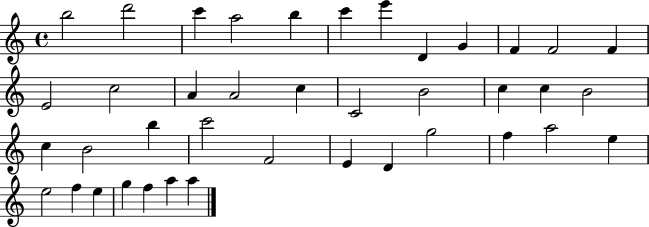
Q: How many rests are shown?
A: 0